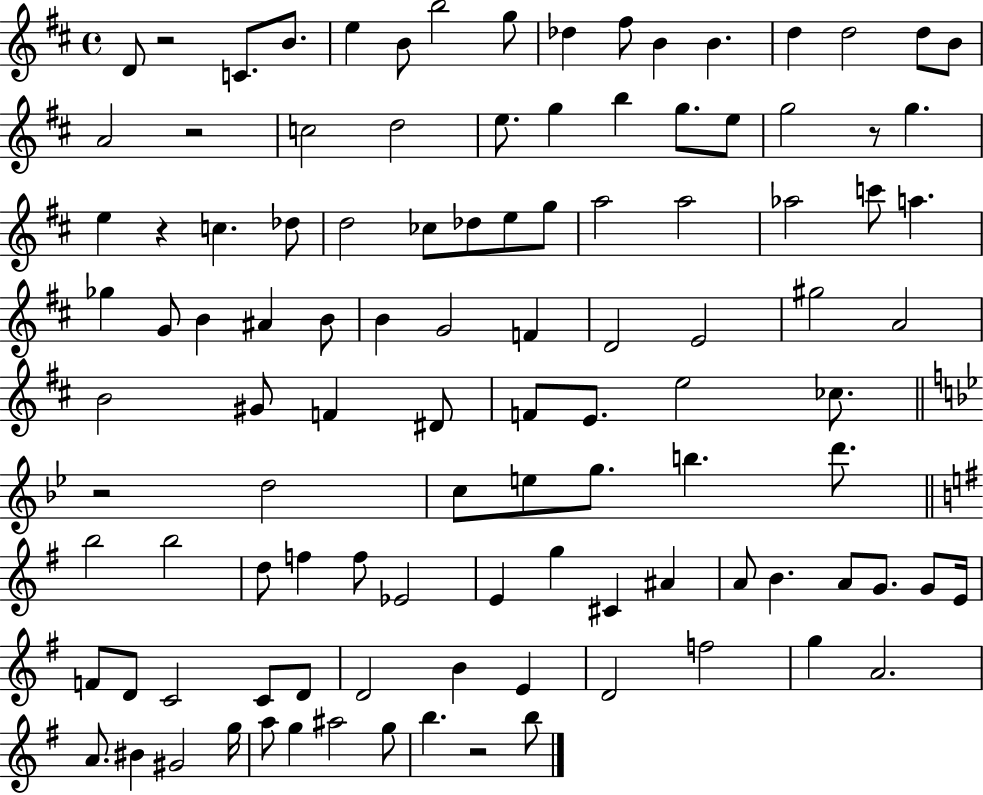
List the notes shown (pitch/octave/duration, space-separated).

D4/e R/h C4/e. B4/e. E5/q B4/e B5/h G5/e Db5/q F#5/e B4/q B4/q. D5/q D5/h D5/e B4/e A4/h R/h C5/h D5/h E5/e. G5/q B5/q G5/e. E5/e G5/h R/e G5/q. E5/q R/q C5/q. Db5/e D5/h Cb5/e Db5/e E5/e G5/e A5/h A5/h Ab5/h C6/e A5/q. Gb5/q G4/e B4/q A#4/q B4/e B4/q G4/h F4/q D4/h E4/h G#5/h A4/h B4/h G#4/e F4/q D#4/e F4/e E4/e. E5/h Cb5/e. R/h D5/h C5/e E5/e G5/e. B5/q. D6/e. B5/h B5/h D5/e F5/q F5/e Eb4/h E4/q G5/q C#4/q A#4/q A4/e B4/q. A4/e G4/e. G4/e E4/s F4/e D4/e C4/h C4/e D4/e D4/h B4/q E4/q D4/h F5/h G5/q A4/h. A4/e. B#4/q G#4/h G5/s A5/e G5/q A#5/h G5/e B5/q. R/h B5/e